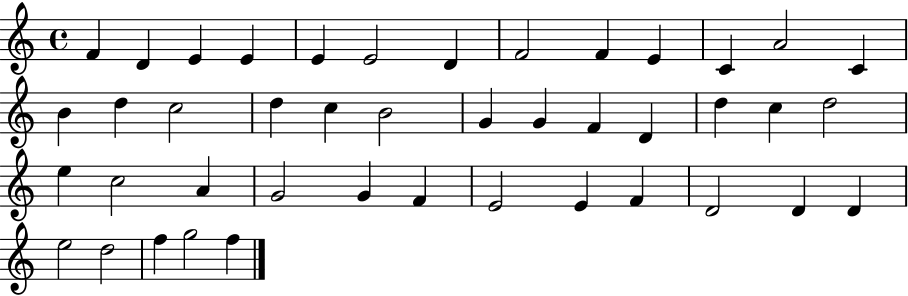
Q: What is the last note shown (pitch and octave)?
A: F5